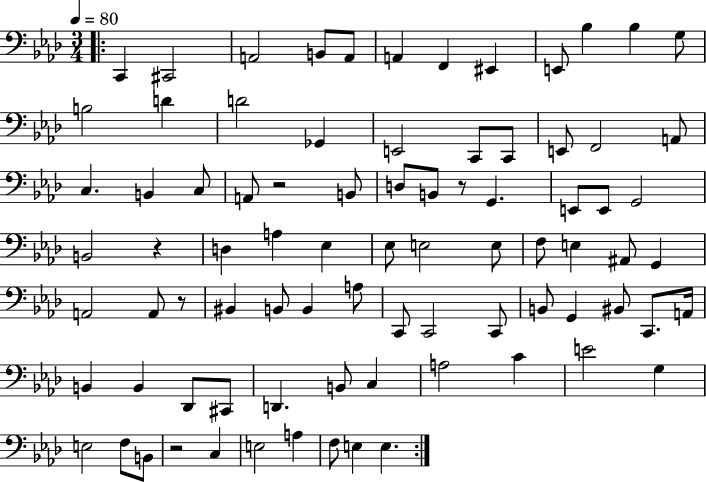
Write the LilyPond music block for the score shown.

{
  \clef bass
  \numericTimeSignature
  \time 3/4
  \key aes \major
  \tempo 4 = 80
  \repeat volta 2 { \bar ".|:" c,4 cis,2 | a,2 b,8 a,8 | a,4 f,4 eis,4 | e,8 bes4 bes4 g8 | \break b2 d'4 | d'2 ges,4 | e,2 c,8 c,8 | e,8 f,2 a,8 | \break c4. b,4 c8 | a,8 r2 b,8 | d8 b,8 r8 g,4. | e,8 e,8 g,2 | \break b,2 r4 | d4 a4 ees4 | ees8 e2 e8 | f8 e4 ais,8 g,4 | \break a,2 a,8 r8 | bis,4 b,8 b,4 a8 | c,8 c,2 c,8 | b,8 g,4 bis,8 c,8. a,16 | \break b,4 b,4 des,8 cis,8 | d,4. b,8 c4 | a2 c'4 | e'2 g4 | \break e2 f8 b,8 | r2 c4 | e2 a4 | f8 e4 e4. | \break }
}